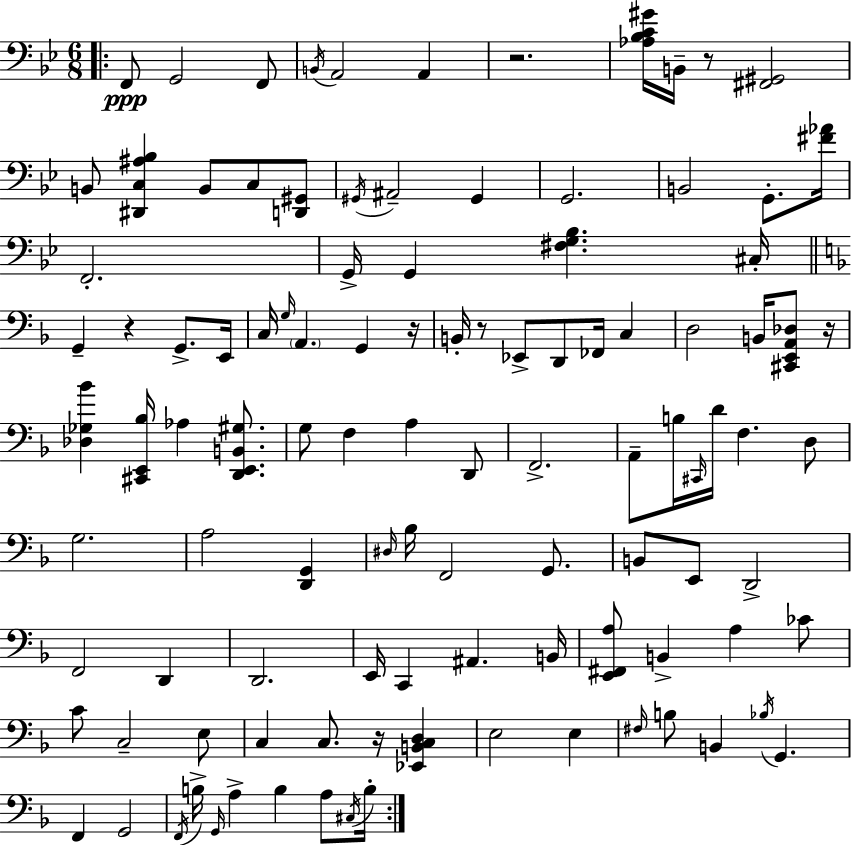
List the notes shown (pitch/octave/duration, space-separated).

F2/e G2/h F2/e {B2/s} A2/h A2/q R/h. [Ab3,Bb3,C4,G#4]/s B2/s R/e [F#2,G#2]/h B2/e [D#2,C3,A#3,Bb3]/q B2/e C3/e [D2,G#2]/e {G#2/s} A#2/h G#2/q G2/h. B2/h G2/e. [F#4,Ab4]/s F2/h. G2/s G2/q [F#3,G3,Bb3]/q. C#3/s G2/q R/q G2/e. E2/s C3/s {G3/s} A2/q. G2/q R/s B2/s R/e Eb2/e D2/e Fb2/s C3/q D3/h B2/s [C#2,E2,A2,Db3]/e R/s [Db3,Gb3,Bb4]/q [C#2,E2,Bb3]/s Ab3/q [D2,E2,B2,G#3]/e. G3/e F3/q A3/q D2/e F2/h. A2/e B3/s {C#2/s} D4/s F3/q. D3/e G3/h. A3/h [D2,G2]/q {D#3/s} Bb3/s F2/h G2/e. B2/e E2/e D2/h F2/h D2/q D2/h. E2/s C2/q A#2/q. B2/s [E2,F#2,A3]/e B2/q A3/q Cb4/e C4/e C3/h E3/e C3/q C3/e. R/s [Eb2,B2,C3,D3]/q E3/h E3/q {F#3/s} B3/e B2/q {Bb3/s} G2/q. F2/q G2/h {F2/s} B3/s {G2/s} A3/q B3/q A3/e {C#3/s} B3/s